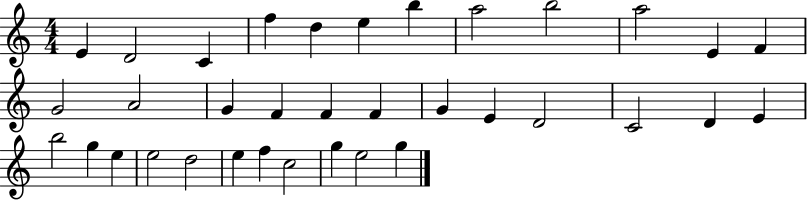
E4/q D4/h C4/q F5/q D5/q E5/q B5/q A5/h B5/h A5/h E4/q F4/q G4/h A4/h G4/q F4/q F4/q F4/q G4/q E4/q D4/h C4/h D4/q E4/q B5/h G5/q E5/q E5/h D5/h E5/q F5/q C5/h G5/q E5/h G5/q